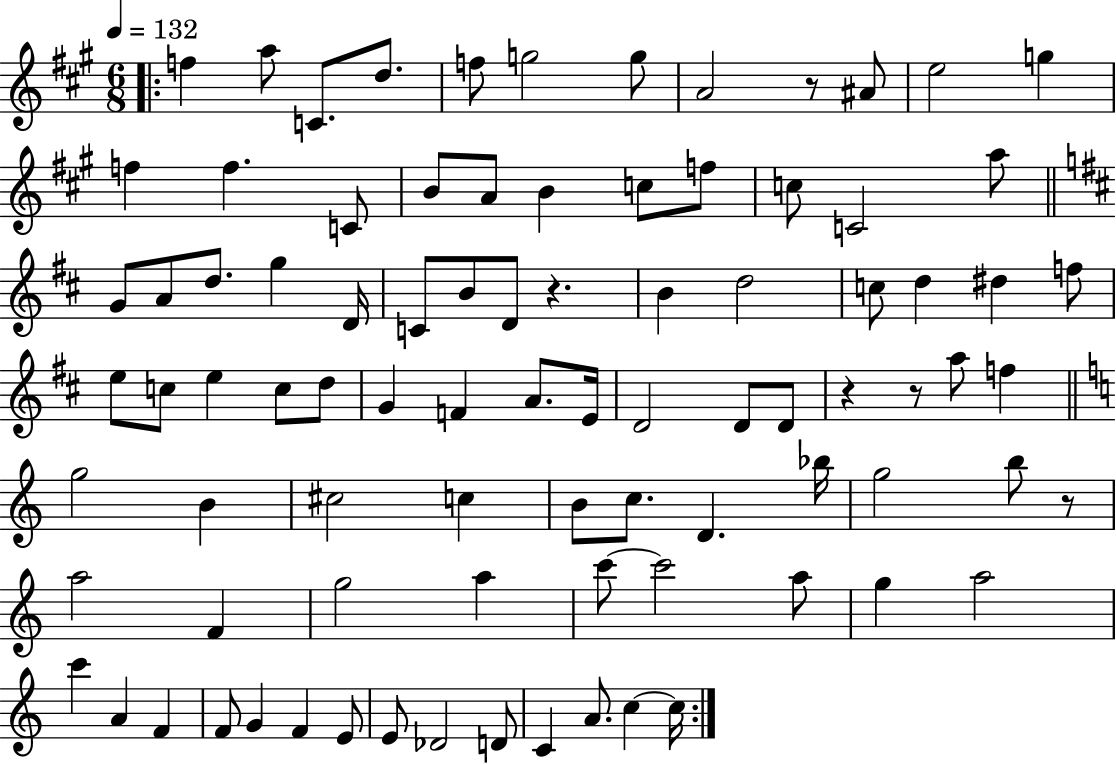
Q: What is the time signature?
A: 6/8